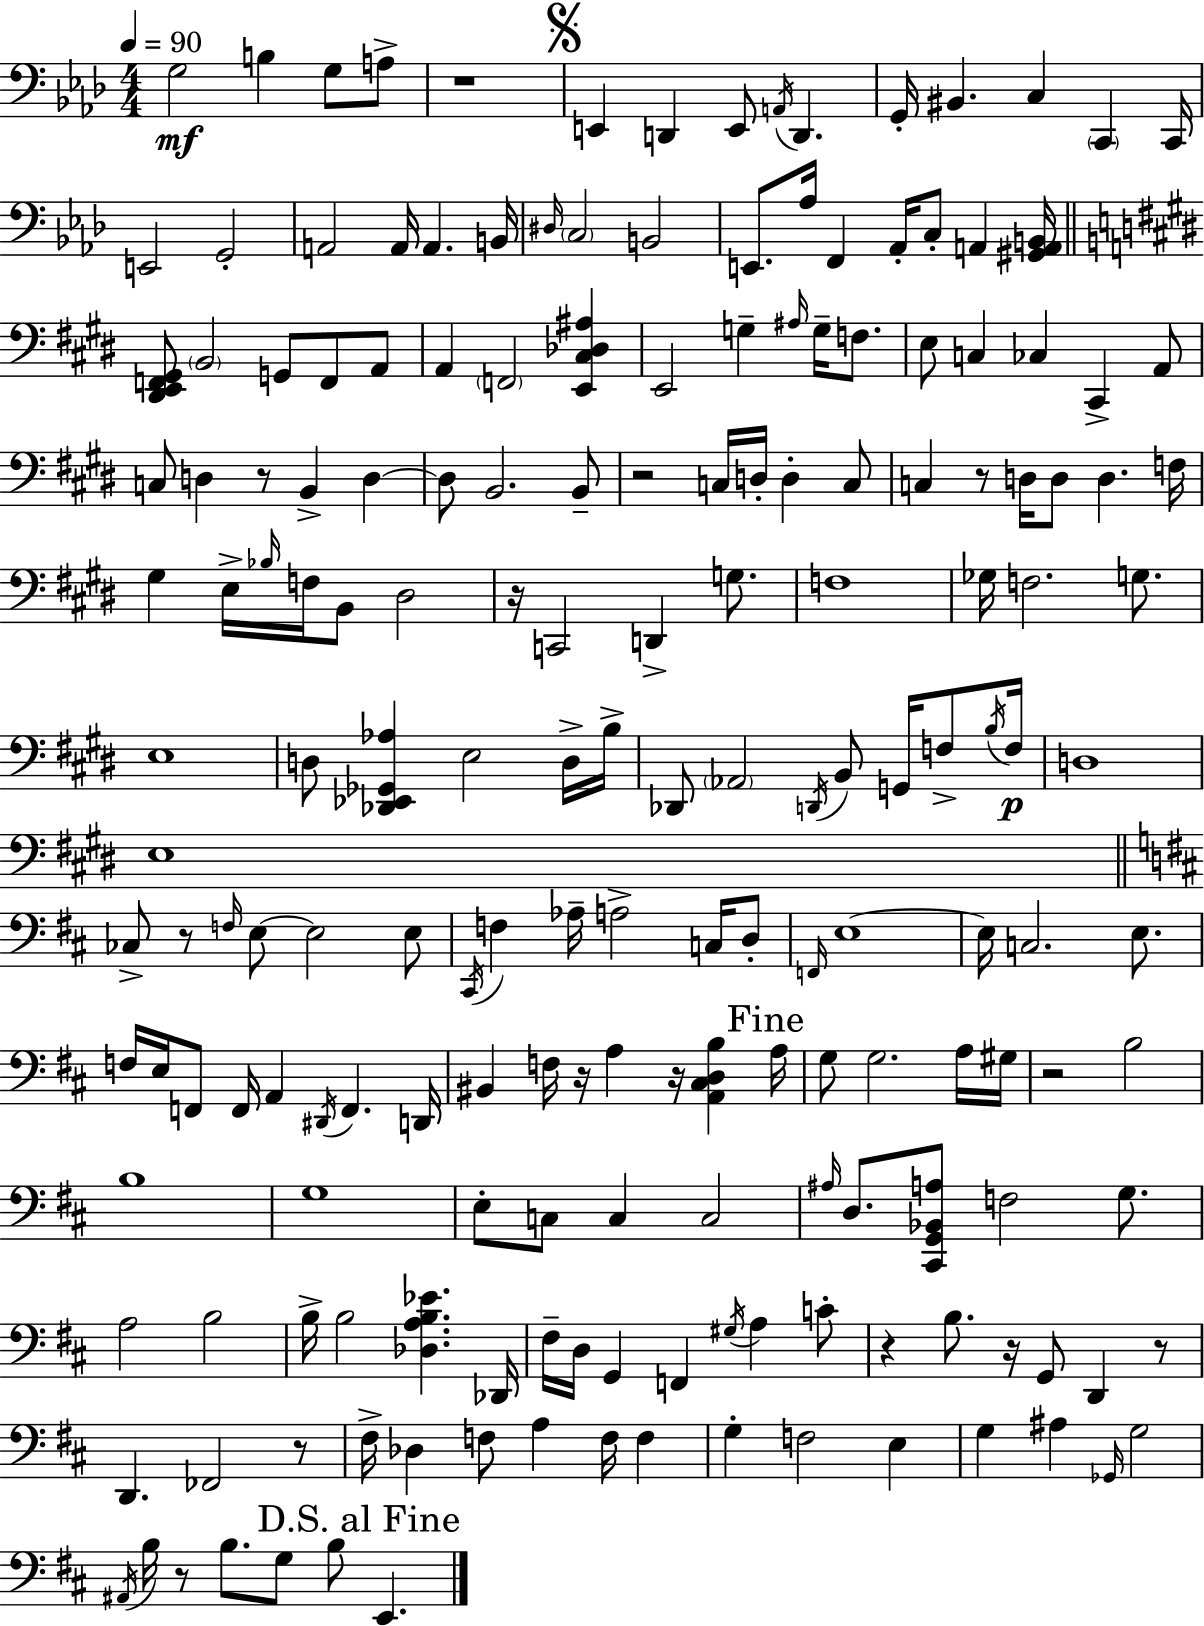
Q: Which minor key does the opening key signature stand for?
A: F minor